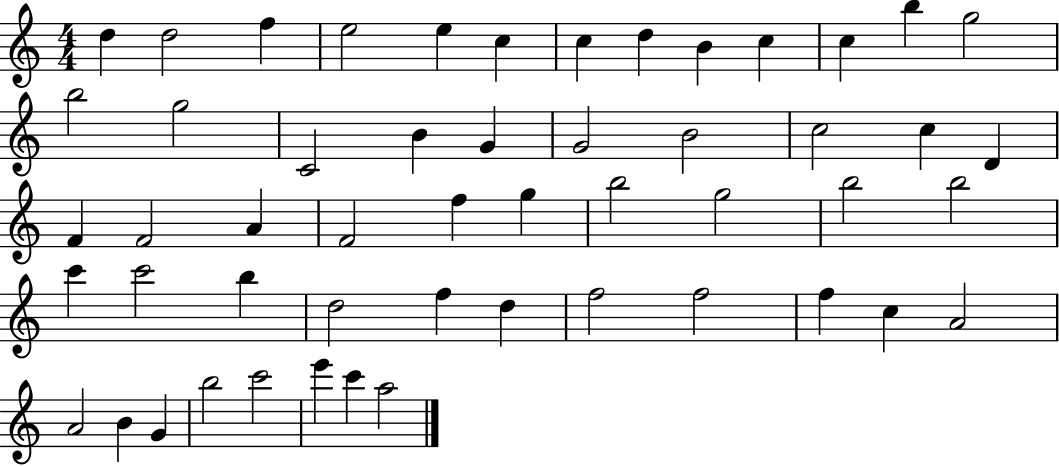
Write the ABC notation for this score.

X:1
T:
M:4/4
L:1/8
K:C
d2 d4 f2 | e4 e2 c2 | c2 d2 B2 c2 | c2 b2 g4 |
b4 g4 | C4 B2 G2 | G4 B4 | c4 c2 D2 |
F2 F4 A2 | F4 f2 g2 | b4 g4 | b4 b4 |
c'2 c'4 b2 | d4 f2 d2 | f4 f4 | f2 c2 A4 |
A4 B2 G2 | b4 c'4 | e'2 c'2 a4 |]